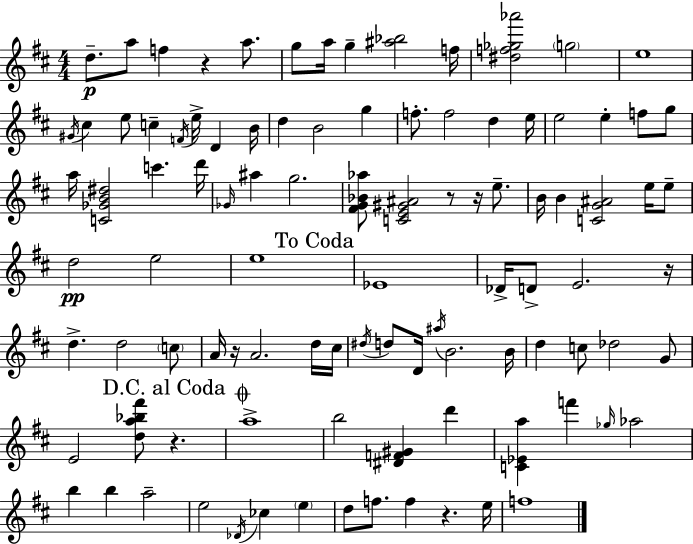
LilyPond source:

{
  \clef treble
  \numericTimeSignature
  \time 4/4
  \key d \major
  d''8.--\p a''8 f''4 r4 a''8. | g''8 a''16 g''4-- <ais'' bes''>2 f''16 | <dis'' f'' ges'' aes'''>2 \parenthesize g''2 | e''1 | \break \acciaccatura { gis'16 } cis''4 e''8 c''4-- \acciaccatura { f'16 } e''16-> d'4 b'16 | d''4 b'2 g''4 | f''8.-. f''2 d''4 e''16 | e''2 e''4-. f''8 g''8 | \break a''16 <c' ges' b' dis''>2 c'''4. d'''16 | \grace { ges'16 } ais''4 g''2. | <fis' g' bes' aes''>8 <c' e' gis' ais'>2 r8 r16 e''8.-- | b'16 b'4 <c' g' ais'>2 e''16 e''8-- | \break d''2\pp e''2 | e''1 | \once \override Score.RehearsalMark.break-visibility = #begin-of-line-invisible \once \override Score.RehearsalMark.self-alignment-X = #RIGHT \mark "To Coda" ees'1 | des'16-> d'8-> e'2. r16 | \break d''4.-> d''2 \parenthesize c''8 | a'16 r16 a'2. d''16 cis''16 | \acciaccatura { dis''16 } d''8 d'16 \acciaccatura { ais''16 } b'2. b'16 | d''4 c''8 des''2 g'8 | \break e'2 <d'' a'' bes'' fis'''>8 r4. | \once \override Score.RehearsalMark.break-visibility = #begin-of-line-invisible \once \override Score.RehearsalMark.self-alignment-X = #RIGHT \mark "D.C. al Coda" <>^\markup { \musicglyph "scripts.coda" } a''1-> | b''2 <dis' f' gis'>4 d'''4 | <c' ees' a''>4 f'''4 \grace { ges''16 } aes''2 | \break b''4 b''4 a''2-- | e''2 \acciaccatura { des'16 } ces''4 \parenthesize e''4 | d''8 f''8. f''4 r4. e''16 | f''1 | \break \bar "|."
}